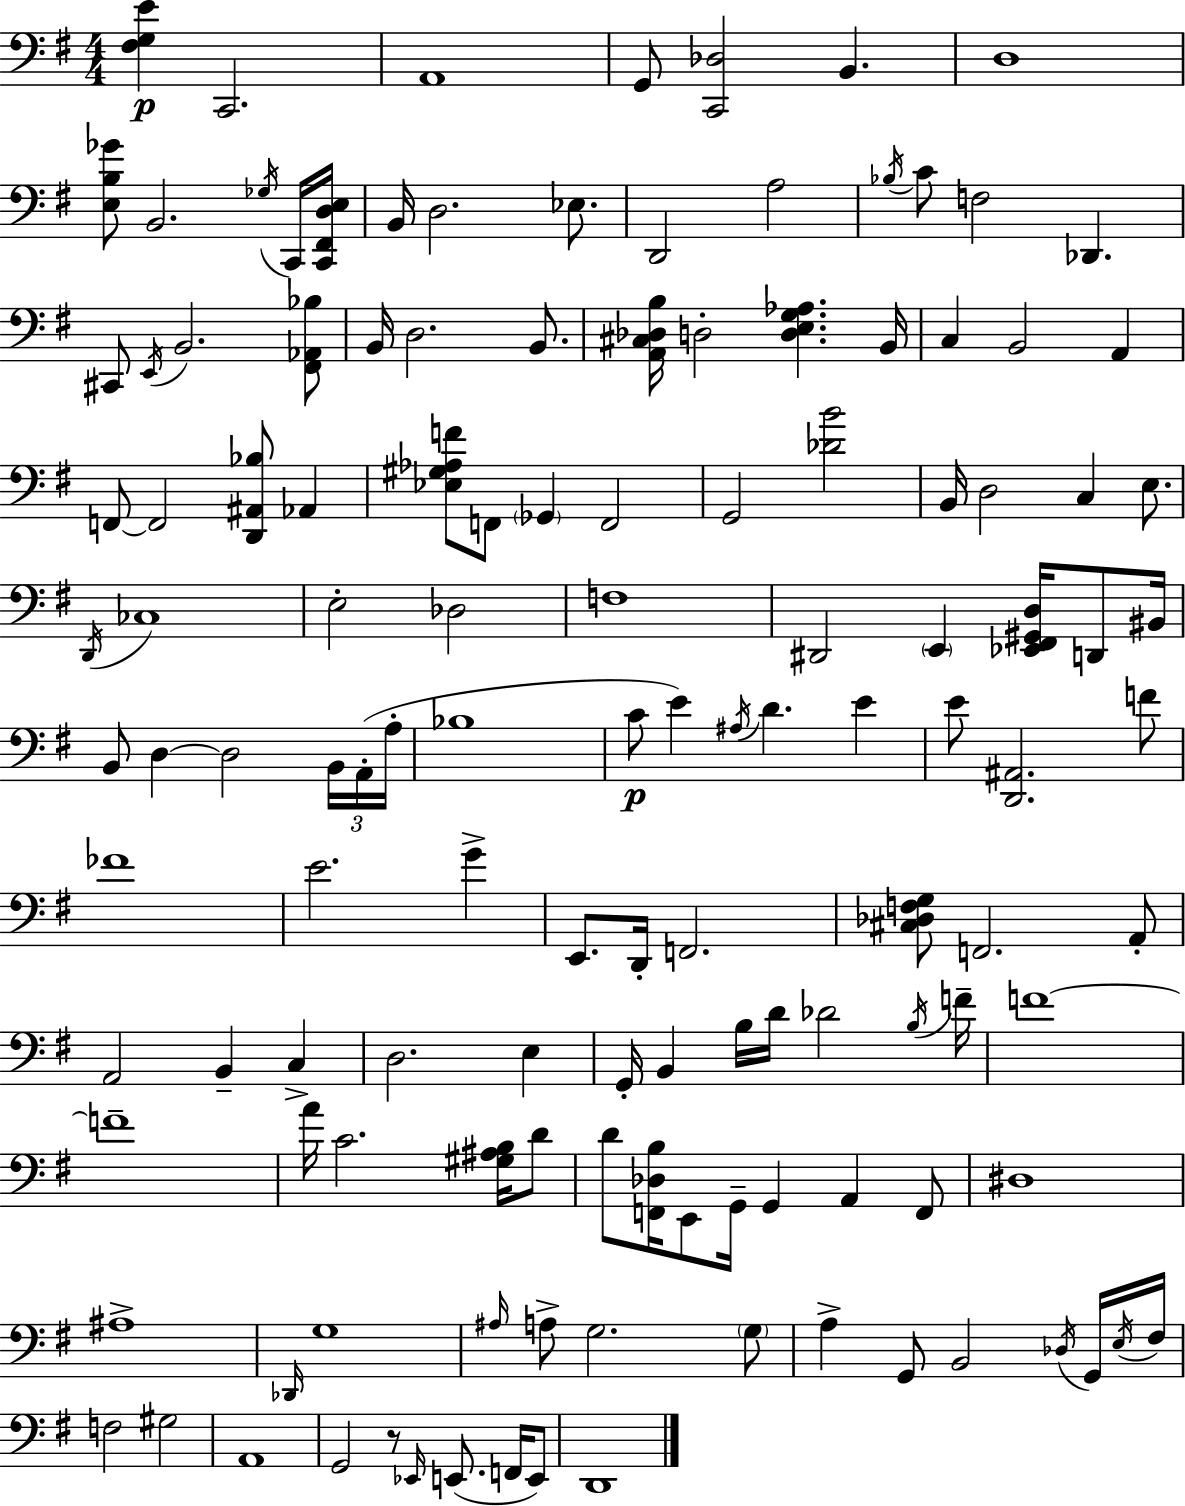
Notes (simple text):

[F#3,G3,E4]/q C2/h. A2/w G2/e [C2,Db3]/h B2/q. D3/w [E3,B3,Gb4]/e B2/h. {Gb3/s} C2/s [C2,F#2,D3,E3]/s B2/s D3/h. Eb3/e. D2/h A3/h {Bb3/s} C4/e F3/h Db2/q. C#2/e {E2/s} B2/h. [F#2,Ab2,Bb3]/e B2/s D3/h. B2/e. [A2,C#3,Db3,B3]/s D3/h [D3,E3,G3,Ab3]/q. B2/s C3/q B2/h A2/q F2/e F2/h [D2,A#2,Bb3]/e Ab2/q [Eb3,G#3,Ab3,F4]/e F2/e Gb2/q F2/h G2/h [Db4,B4]/h B2/s D3/h C3/q E3/e. {D2/s} Cb3/w E3/h Db3/h F3/w D#2/h E2/q [Eb2,F#2,G#2,D3]/s D2/e B#2/s B2/e D3/q D3/h 3(B2/s A2/s A3/s) Bb3/w C4/e E4/q {A#3/s} D4/q. E4/q E4/e [D2,A#2]/h. F4/e Fb4/w E4/h. G4/q E2/e. D2/s F2/h. [C#3,Db3,F3,G3]/e F2/h. A2/e A2/h B2/q C3/q D3/h. E3/q G2/s B2/q B3/s D4/s Db4/h {B3/s} F4/s F4/w F4/w A4/s C4/h. [G#3,A#3,B3]/s D4/e D4/e [F2,Db3,B3]/s E2/e G2/s G2/q A2/q F2/e D#3/w A#3/w {Db2/s} G3/w {A#3/s} A3/e G3/h. G3/e A3/q G2/e B2/h {Db3/s} G2/s {E3/s} F#3/s F3/h G#3/h A2/w G2/h R/e {Eb2/s} E2/e. F2/s E2/e D2/w